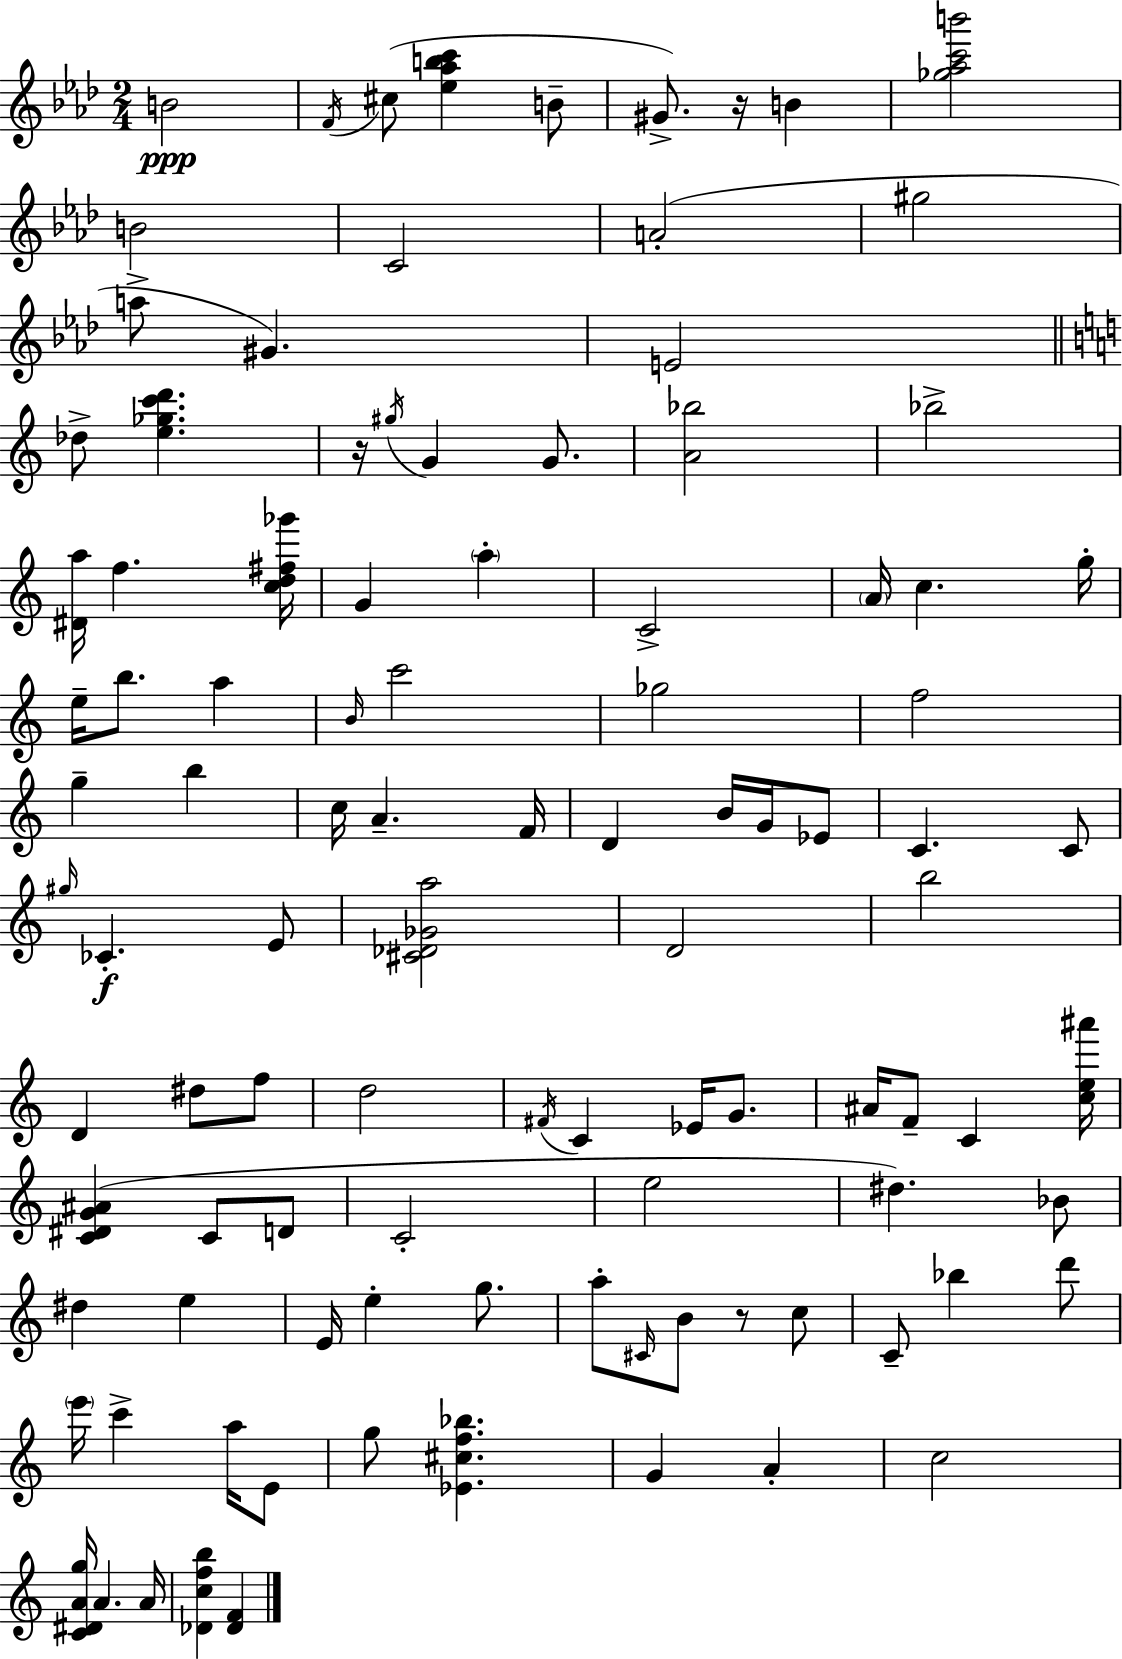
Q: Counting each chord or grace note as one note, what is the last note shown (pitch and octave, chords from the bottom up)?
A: [Db4,F4]